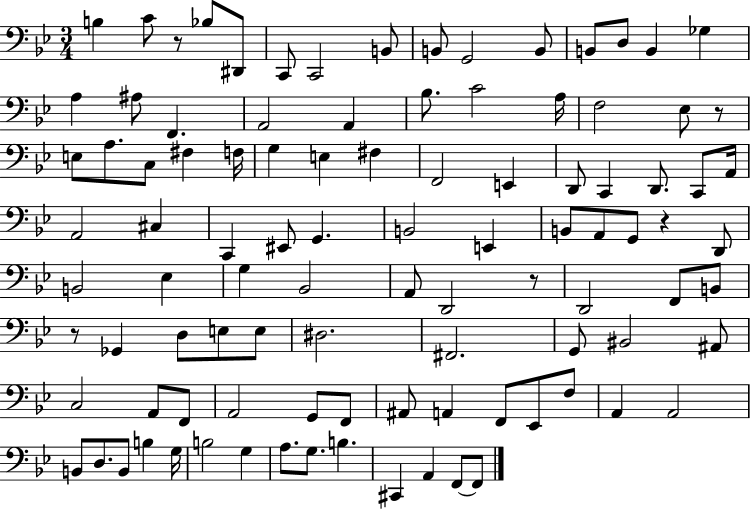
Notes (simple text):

B3/q C4/e R/e Bb3/e D#2/e C2/e C2/h B2/e B2/e G2/h B2/e B2/e D3/e B2/q Gb3/q A3/q A#3/e F2/q. A2/h A2/q Bb3/e. C4/h A3/s F3/h Eb3/e R/e E3/e A3/e. C3/e F#3/q F3/s G3/q E3/q F#3/q F2/h E2/q D2/e C2/q D2/e. C2/e A2/s A2/h C#3/q C2/q E#2/e G2/q. B2/h E2/q B2/e A2/e G2/e R/q D2/e B2/h Eb3/q G3/q Bb2/h A2/e D2/h R/e D2/h F2/e B2/e R/e Gb2/q D3/e E3/e E3/e D#3/h. F#2/h. G2/e B#2/h A#2/e C3/h A2/e F2/e A2/h G2/e F2/e A#2/e A2/q F2/e Eb2/e F3/e A2/q A2/h B2/e D3/e. B2/e B3/q G3/s B3/h G3/q A3/e. G3/e. B3/q. C#2/q A2/q F2/e F2/e